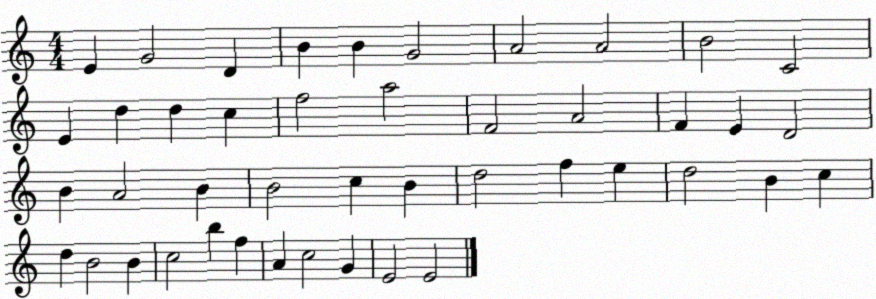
X:1
T:
M:4/4
L:1/8
K:C
E2 G4 D2 | B2 B2 G4 | A4 A4 | B4 C4 |
E2 d2 d2 c2 | f4 a4 | F4 A4 | F2 E2 D4 |
B2 A4 B2 | B4 c2 B2 | d4 f2 e2 | d4 B2 c2 |
d2 B4 B2 | c4 b2 f2 | A2 c4 G2 | E4 E4 |]